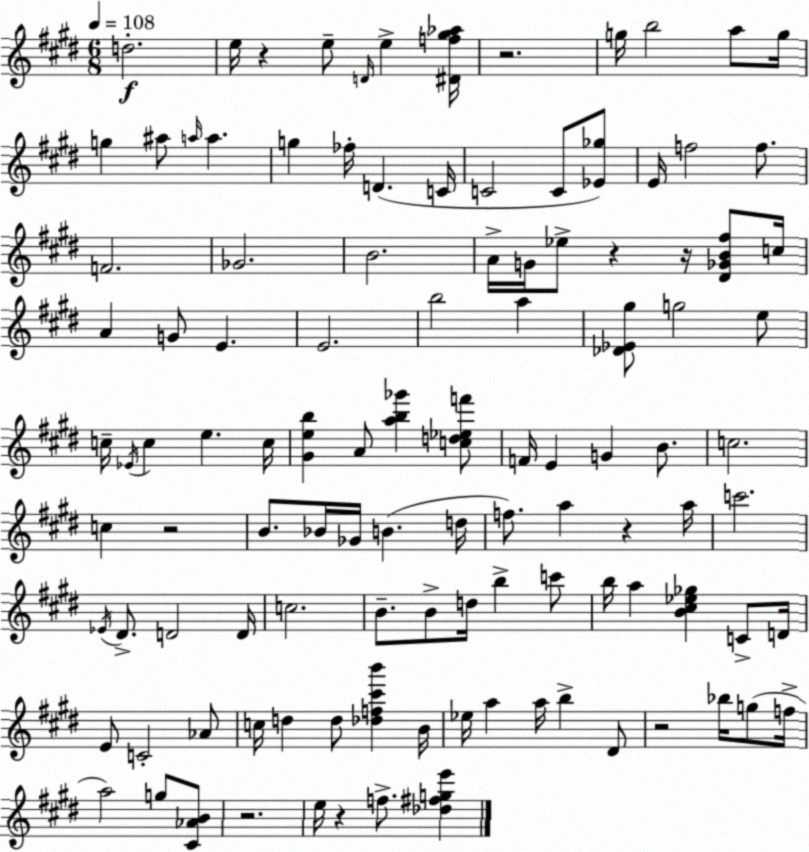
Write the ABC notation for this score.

X:1
T:
M:6/8
L:1/8
Q:1/4=108
K:E
!f!.=d6 | e/2 z2 !tenuto!e {=D/2} !accent!e2 [^D=fg_a]/2 | z6 | =g/2 b4 a =g/2 |
=g2 ^a {=a/2} =a3 | =g2 ._f/2 (=D3 =C/2 | =C4 =C [_E_g]) | E/2 =f4 =f3/2 |
=F6 | _G6 | B6 | !accent!A/2 =G/2 !accent!_e z2 z/2 [D_GBf] =c/2 |
A2 =G E3 | E6 | b4 a2 | [_D_Eg] =g4 =e |
!tenuto!=c/2 {/_E/2} =c2 =e3 =c/2 | [Geb]2 A [ab_g']2 [=c=d_e=f'] | =F/2 E2 =G2 B3/2 | =c6 |
=c2 z4 | B3/2 _B/2 _G/2 (=B3 =d/2 | =f3/2) a2 z2 a/2 | =c'6 |
{/_E/2} !accent!D3/2 =D4 =D/2 | =c6 | !tenuto!B3/2 !accent!B =d/2 !accent!b2 =c' | b/2 a2 [Bc_e_g]2 !accent!=C =D/2 |
E .=C4 _A | =c/2 =d2 =d [_d=f^c'b']2 B/2 | _e/2 a2 a/2 !accent!b2 D | z4 _b/2 (=g !accent!=f/2 |
a4) =g [C_AB] | z6 | e/2 z2 !accent!=f3/2 [_d^f=ge']2 |]